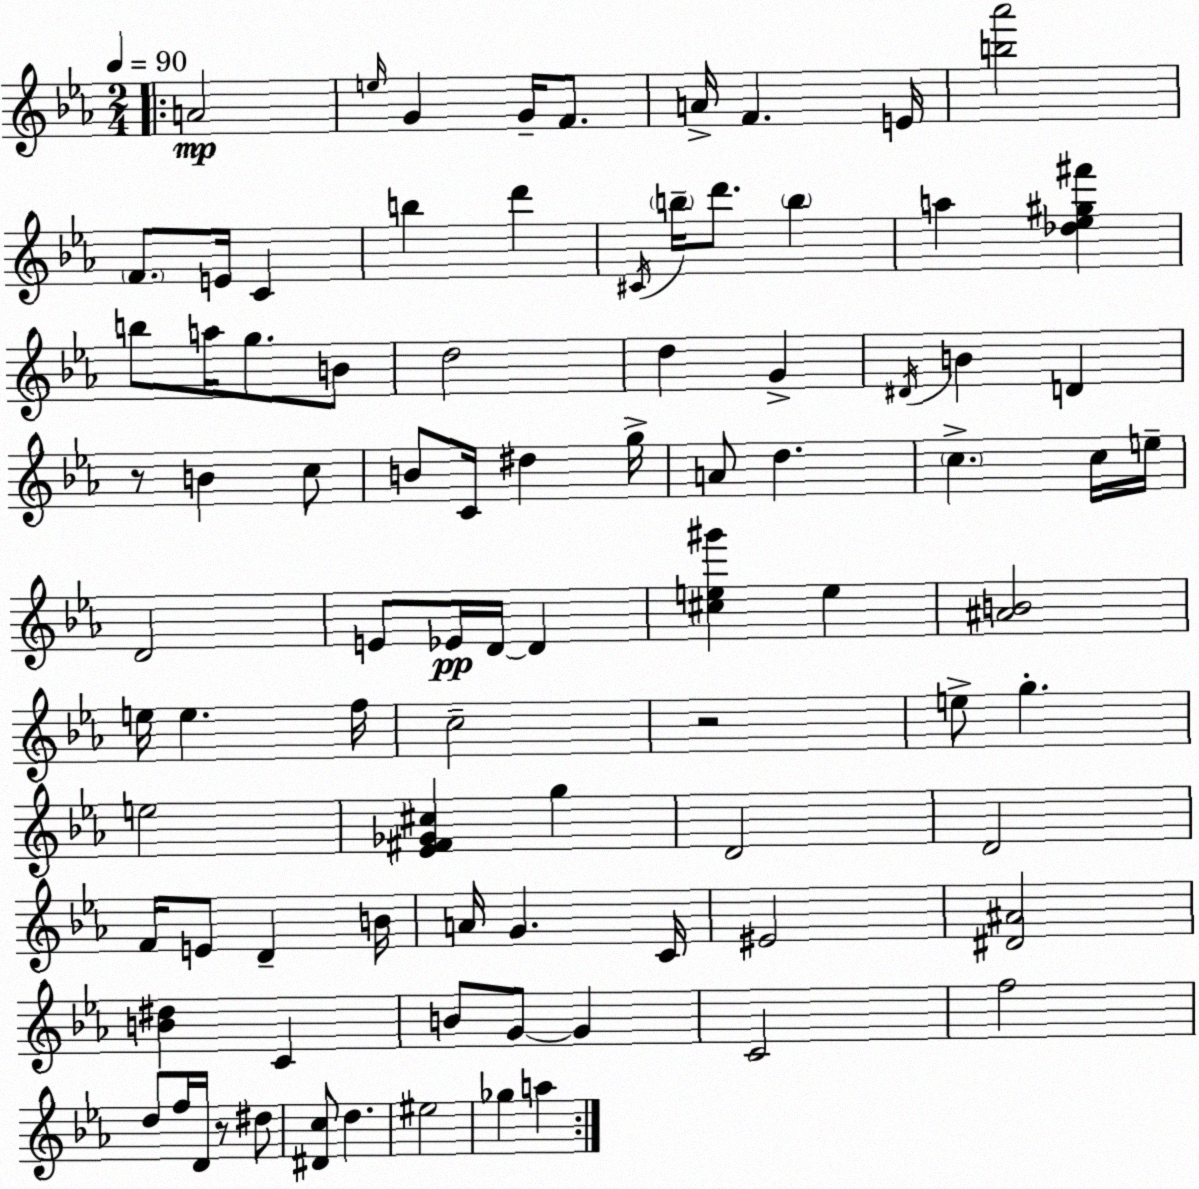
X:1
T:
M:2/4
L:1/8
Q:1/4=90
K:Eb
|: !mp!=A4 | {=e/2} G2 !tenuto!G/2 F3/2 | !accent!=A/2 F3 =E/2 | [=ba']4 |
F3/2 =E/2 C2 | =b2 d'2 | {/^C/2} !tenuto!=b/2 d'3/2 =b2 | =a2 [_de^g^f']2 |
=b =a/2 g3/2 =B | d4 | d2 !accent!G2 | {/^D/2} =B2 =D2 |
z =B2 c | =B C/2 ^d2 !accent!g/2 | =A d3 | !accent!c3 c/2 !tenuto!=e/2 |
D4 | =E !pp!_E/2 D/2- D2 | [^c=e^g']2 =e2 | [^A=B]4 |
=e/2 =e3 f/2 | !tenuto!c4 | z4 | !accent!=e .g3 |
=e4 | [E^F_G^c]2 =g2 | D4 | D4 |
F/2 =E !tenuto!D2 =B/2 | =A/2 G3 C/2 | ^E4 | [^D^A]4 |
[=B^d]2 C2 | =B G- G2 | C4 | f4 |
d f/2 D/2 z ^d | [^Dc] =d3 | ^e4 | _g2 =a2 :|